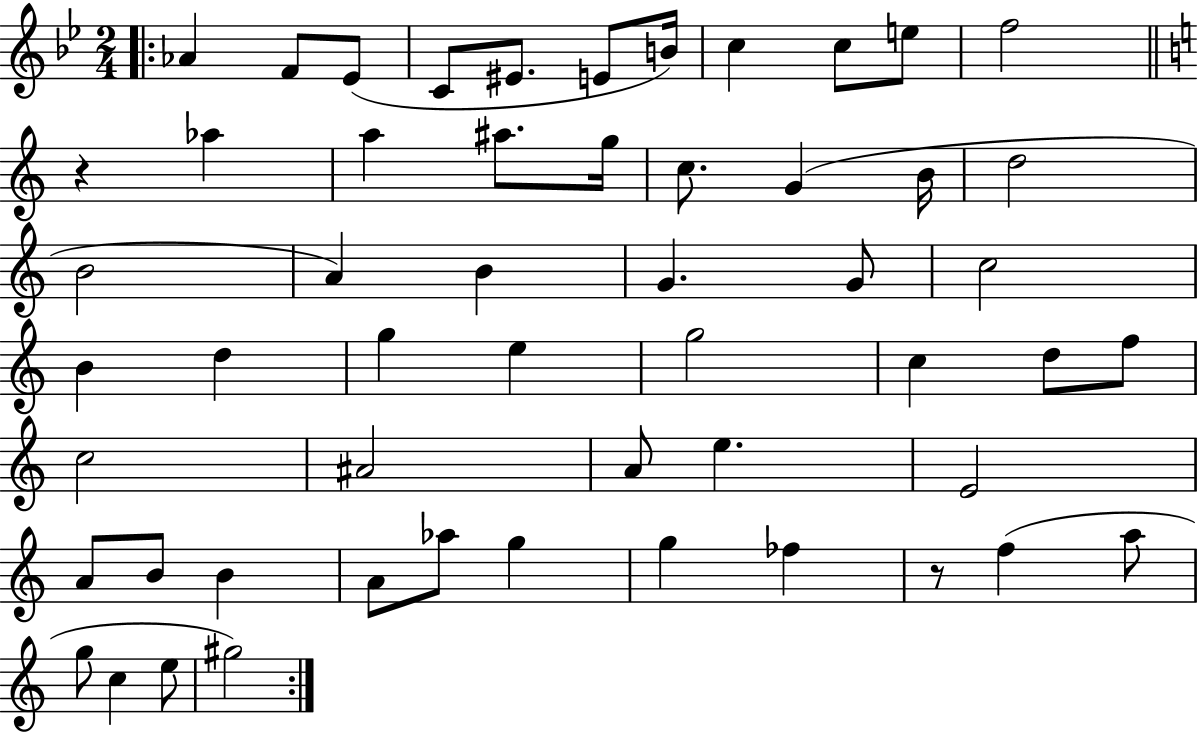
X:1
T:
M:2/4
L:1/8
K:Bb
|: _A2 F (E | C ^E3/2 =E =B/2) | c2 c =e | f4 ||
K:C
z2 _a2 | a2 ^a3/2 g/2 | c3/2 (G2 B/2 | d4 |
B4 | A2) B2 | G3 G | c4 |
B2 d2 | g2 e2 | g4 | c2 d f |
c4 | ^A4 | A e3 | E4 |
A B B2 | A _a g2 | g2 _f2 | z (f2 a |
g c2 e | ^g4) :|